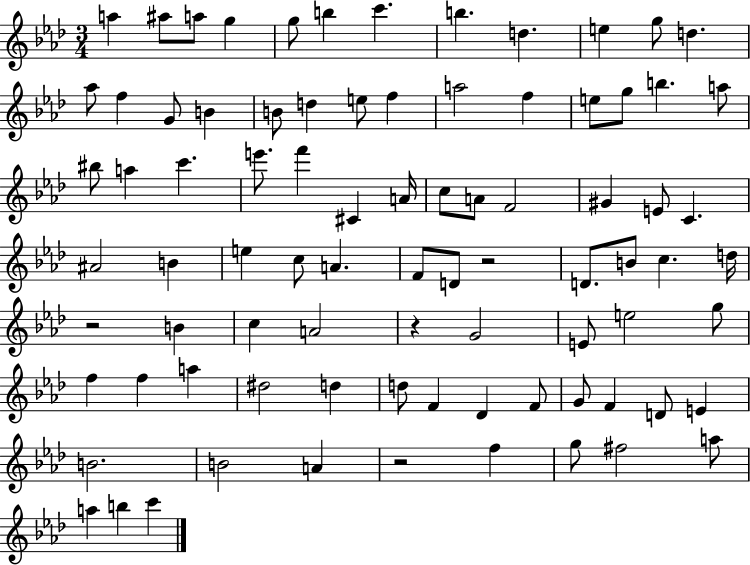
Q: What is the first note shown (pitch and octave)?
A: A5